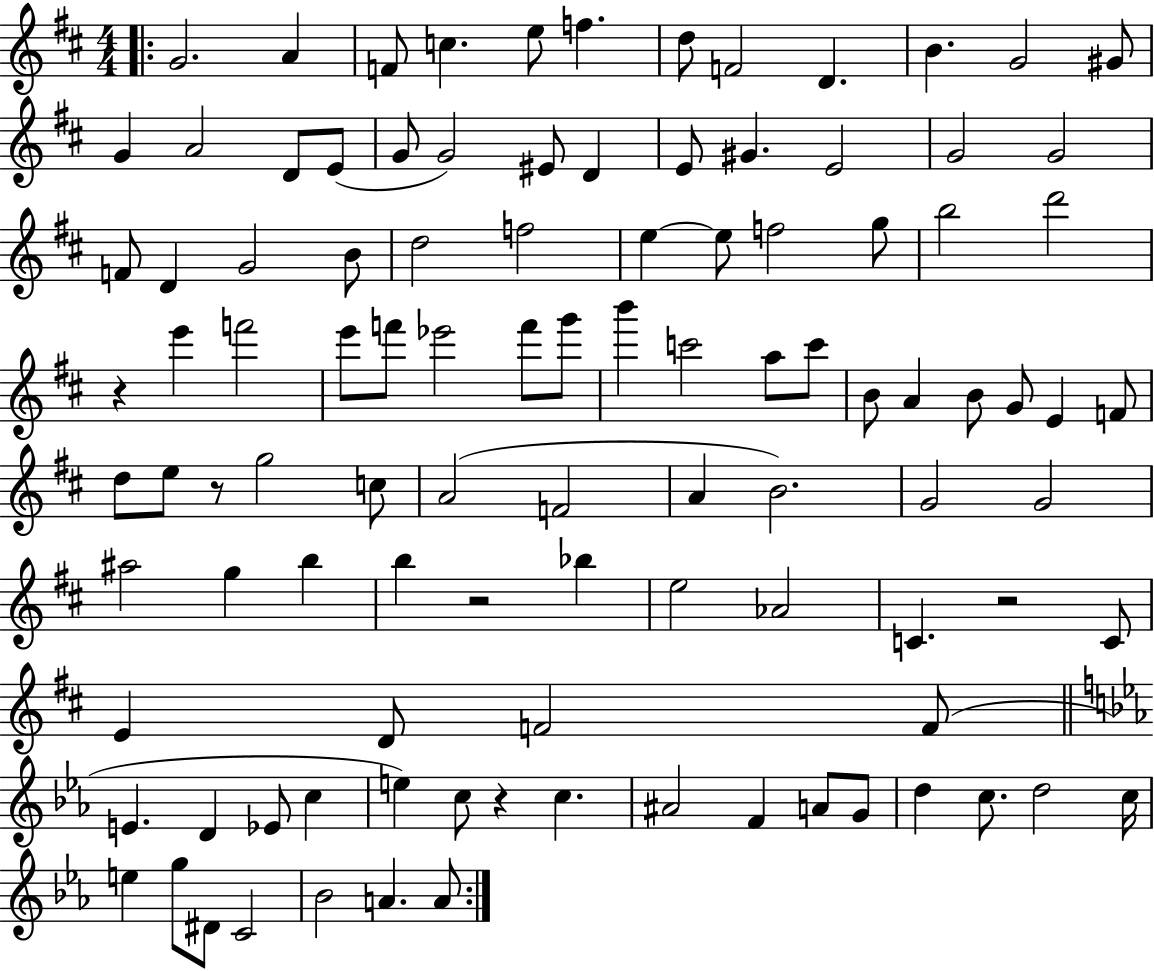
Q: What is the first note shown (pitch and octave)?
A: G4